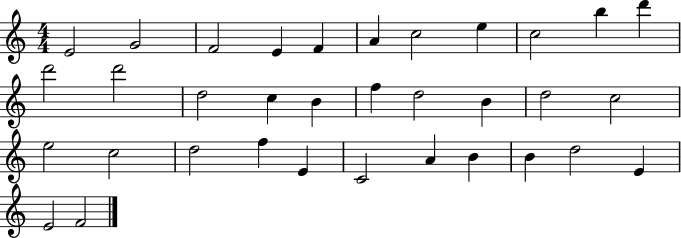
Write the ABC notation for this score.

X:1
T:
M:4/4
L:1/8
K:C
E4 G4 | F4 E2 F2 | A2 c4 e2 | c4 b2 d'2 |
d'4 d'4 | d4 c2 B2 | f2 d4 B2 | d4 c4 |
e4 c4 | d4 f2 E2 | C4 A2 B2 | B2 d4 E2 |
E4 F4 |]